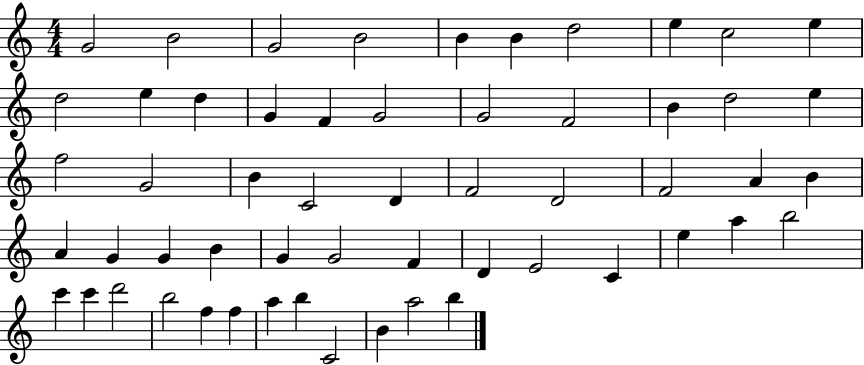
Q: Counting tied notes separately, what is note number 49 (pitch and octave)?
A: F5